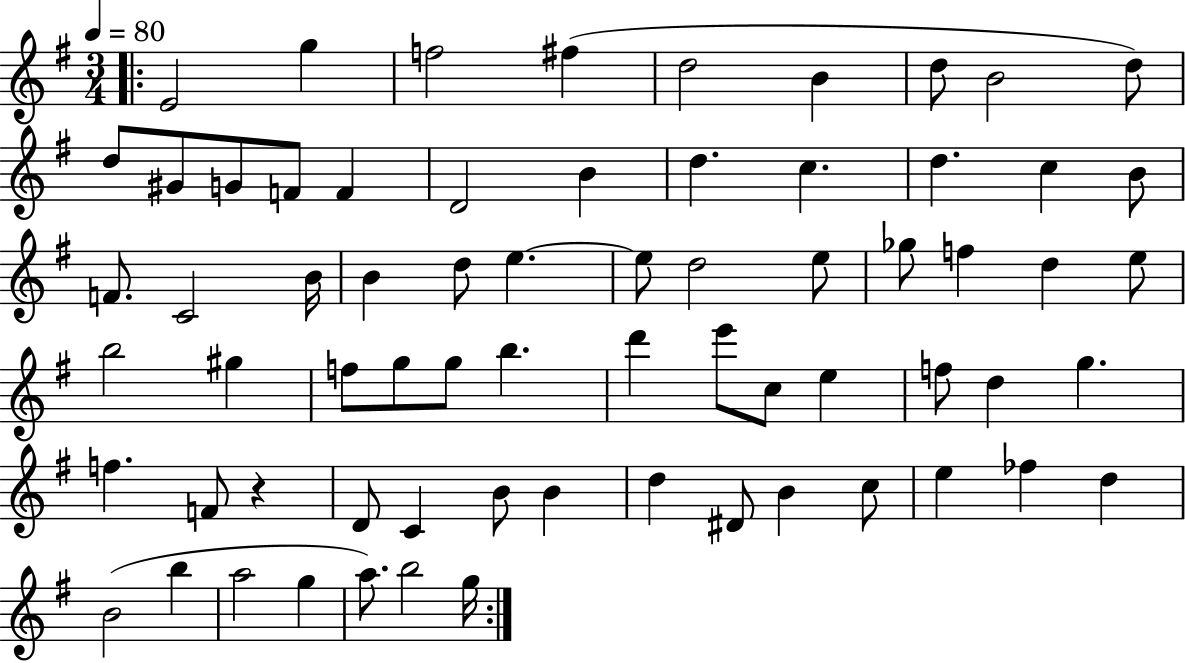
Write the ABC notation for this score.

X:1
T:
M:3/4
L:1/8
Q:1/4=80
K:G
|: E4 g2 | =f4 (^f2 | d4 B2 | d B4 d) |
d ^G =G =F =F2 | D4 B2 | d3 c3 | d3 c2 B |
=F3/2 C4 B/2 | B2 d e3- | e d4 e | _g =f2 d2 e |
b4 ^g2 | =f g g b3 | d'2 e' c e2 | =f d2 g3 |
=f3 =F z2 | D C2 B B2 | d2 ^D B2 c | e2 _f2 d2 |
(B4 b2 | a4 g2 | a3/2) b4 g/2 :|